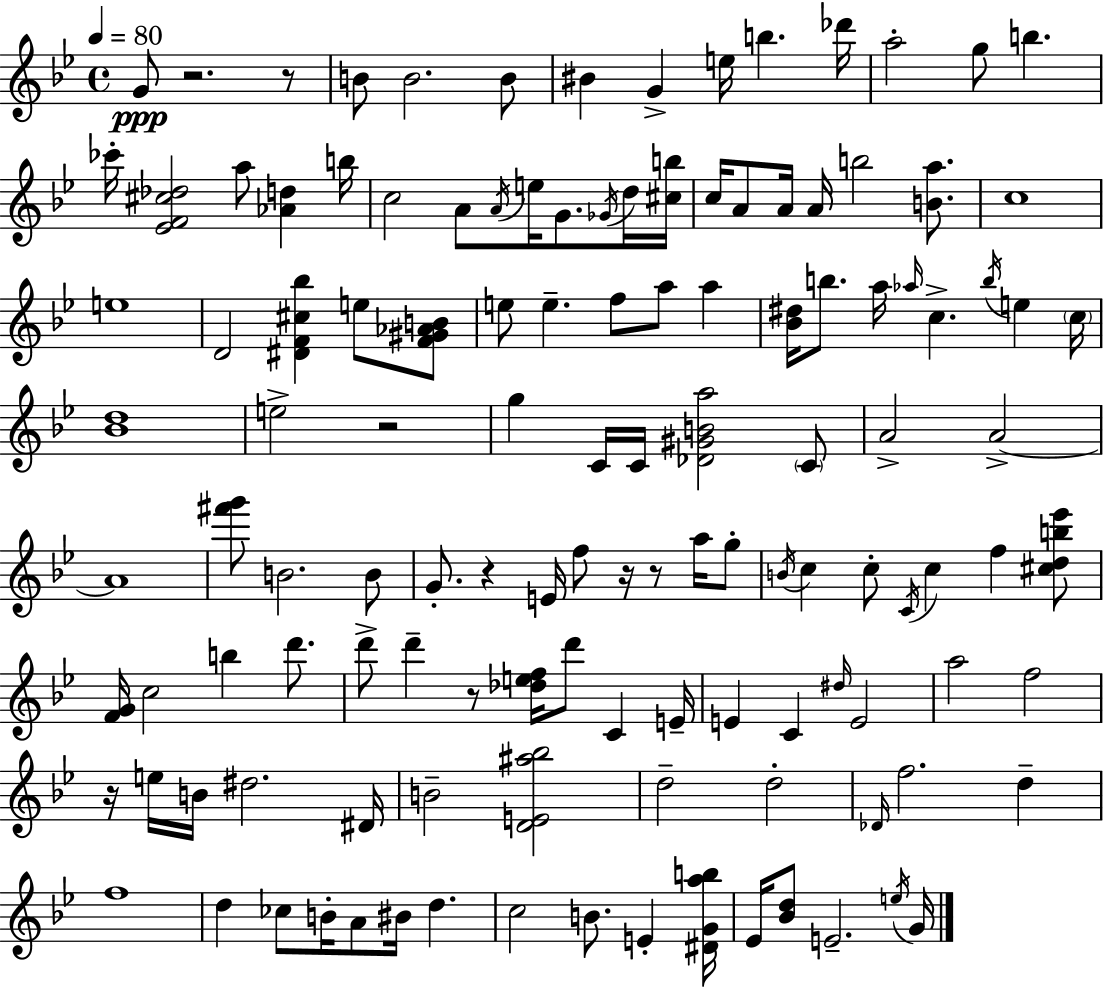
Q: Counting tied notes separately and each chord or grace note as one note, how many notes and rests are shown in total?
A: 126